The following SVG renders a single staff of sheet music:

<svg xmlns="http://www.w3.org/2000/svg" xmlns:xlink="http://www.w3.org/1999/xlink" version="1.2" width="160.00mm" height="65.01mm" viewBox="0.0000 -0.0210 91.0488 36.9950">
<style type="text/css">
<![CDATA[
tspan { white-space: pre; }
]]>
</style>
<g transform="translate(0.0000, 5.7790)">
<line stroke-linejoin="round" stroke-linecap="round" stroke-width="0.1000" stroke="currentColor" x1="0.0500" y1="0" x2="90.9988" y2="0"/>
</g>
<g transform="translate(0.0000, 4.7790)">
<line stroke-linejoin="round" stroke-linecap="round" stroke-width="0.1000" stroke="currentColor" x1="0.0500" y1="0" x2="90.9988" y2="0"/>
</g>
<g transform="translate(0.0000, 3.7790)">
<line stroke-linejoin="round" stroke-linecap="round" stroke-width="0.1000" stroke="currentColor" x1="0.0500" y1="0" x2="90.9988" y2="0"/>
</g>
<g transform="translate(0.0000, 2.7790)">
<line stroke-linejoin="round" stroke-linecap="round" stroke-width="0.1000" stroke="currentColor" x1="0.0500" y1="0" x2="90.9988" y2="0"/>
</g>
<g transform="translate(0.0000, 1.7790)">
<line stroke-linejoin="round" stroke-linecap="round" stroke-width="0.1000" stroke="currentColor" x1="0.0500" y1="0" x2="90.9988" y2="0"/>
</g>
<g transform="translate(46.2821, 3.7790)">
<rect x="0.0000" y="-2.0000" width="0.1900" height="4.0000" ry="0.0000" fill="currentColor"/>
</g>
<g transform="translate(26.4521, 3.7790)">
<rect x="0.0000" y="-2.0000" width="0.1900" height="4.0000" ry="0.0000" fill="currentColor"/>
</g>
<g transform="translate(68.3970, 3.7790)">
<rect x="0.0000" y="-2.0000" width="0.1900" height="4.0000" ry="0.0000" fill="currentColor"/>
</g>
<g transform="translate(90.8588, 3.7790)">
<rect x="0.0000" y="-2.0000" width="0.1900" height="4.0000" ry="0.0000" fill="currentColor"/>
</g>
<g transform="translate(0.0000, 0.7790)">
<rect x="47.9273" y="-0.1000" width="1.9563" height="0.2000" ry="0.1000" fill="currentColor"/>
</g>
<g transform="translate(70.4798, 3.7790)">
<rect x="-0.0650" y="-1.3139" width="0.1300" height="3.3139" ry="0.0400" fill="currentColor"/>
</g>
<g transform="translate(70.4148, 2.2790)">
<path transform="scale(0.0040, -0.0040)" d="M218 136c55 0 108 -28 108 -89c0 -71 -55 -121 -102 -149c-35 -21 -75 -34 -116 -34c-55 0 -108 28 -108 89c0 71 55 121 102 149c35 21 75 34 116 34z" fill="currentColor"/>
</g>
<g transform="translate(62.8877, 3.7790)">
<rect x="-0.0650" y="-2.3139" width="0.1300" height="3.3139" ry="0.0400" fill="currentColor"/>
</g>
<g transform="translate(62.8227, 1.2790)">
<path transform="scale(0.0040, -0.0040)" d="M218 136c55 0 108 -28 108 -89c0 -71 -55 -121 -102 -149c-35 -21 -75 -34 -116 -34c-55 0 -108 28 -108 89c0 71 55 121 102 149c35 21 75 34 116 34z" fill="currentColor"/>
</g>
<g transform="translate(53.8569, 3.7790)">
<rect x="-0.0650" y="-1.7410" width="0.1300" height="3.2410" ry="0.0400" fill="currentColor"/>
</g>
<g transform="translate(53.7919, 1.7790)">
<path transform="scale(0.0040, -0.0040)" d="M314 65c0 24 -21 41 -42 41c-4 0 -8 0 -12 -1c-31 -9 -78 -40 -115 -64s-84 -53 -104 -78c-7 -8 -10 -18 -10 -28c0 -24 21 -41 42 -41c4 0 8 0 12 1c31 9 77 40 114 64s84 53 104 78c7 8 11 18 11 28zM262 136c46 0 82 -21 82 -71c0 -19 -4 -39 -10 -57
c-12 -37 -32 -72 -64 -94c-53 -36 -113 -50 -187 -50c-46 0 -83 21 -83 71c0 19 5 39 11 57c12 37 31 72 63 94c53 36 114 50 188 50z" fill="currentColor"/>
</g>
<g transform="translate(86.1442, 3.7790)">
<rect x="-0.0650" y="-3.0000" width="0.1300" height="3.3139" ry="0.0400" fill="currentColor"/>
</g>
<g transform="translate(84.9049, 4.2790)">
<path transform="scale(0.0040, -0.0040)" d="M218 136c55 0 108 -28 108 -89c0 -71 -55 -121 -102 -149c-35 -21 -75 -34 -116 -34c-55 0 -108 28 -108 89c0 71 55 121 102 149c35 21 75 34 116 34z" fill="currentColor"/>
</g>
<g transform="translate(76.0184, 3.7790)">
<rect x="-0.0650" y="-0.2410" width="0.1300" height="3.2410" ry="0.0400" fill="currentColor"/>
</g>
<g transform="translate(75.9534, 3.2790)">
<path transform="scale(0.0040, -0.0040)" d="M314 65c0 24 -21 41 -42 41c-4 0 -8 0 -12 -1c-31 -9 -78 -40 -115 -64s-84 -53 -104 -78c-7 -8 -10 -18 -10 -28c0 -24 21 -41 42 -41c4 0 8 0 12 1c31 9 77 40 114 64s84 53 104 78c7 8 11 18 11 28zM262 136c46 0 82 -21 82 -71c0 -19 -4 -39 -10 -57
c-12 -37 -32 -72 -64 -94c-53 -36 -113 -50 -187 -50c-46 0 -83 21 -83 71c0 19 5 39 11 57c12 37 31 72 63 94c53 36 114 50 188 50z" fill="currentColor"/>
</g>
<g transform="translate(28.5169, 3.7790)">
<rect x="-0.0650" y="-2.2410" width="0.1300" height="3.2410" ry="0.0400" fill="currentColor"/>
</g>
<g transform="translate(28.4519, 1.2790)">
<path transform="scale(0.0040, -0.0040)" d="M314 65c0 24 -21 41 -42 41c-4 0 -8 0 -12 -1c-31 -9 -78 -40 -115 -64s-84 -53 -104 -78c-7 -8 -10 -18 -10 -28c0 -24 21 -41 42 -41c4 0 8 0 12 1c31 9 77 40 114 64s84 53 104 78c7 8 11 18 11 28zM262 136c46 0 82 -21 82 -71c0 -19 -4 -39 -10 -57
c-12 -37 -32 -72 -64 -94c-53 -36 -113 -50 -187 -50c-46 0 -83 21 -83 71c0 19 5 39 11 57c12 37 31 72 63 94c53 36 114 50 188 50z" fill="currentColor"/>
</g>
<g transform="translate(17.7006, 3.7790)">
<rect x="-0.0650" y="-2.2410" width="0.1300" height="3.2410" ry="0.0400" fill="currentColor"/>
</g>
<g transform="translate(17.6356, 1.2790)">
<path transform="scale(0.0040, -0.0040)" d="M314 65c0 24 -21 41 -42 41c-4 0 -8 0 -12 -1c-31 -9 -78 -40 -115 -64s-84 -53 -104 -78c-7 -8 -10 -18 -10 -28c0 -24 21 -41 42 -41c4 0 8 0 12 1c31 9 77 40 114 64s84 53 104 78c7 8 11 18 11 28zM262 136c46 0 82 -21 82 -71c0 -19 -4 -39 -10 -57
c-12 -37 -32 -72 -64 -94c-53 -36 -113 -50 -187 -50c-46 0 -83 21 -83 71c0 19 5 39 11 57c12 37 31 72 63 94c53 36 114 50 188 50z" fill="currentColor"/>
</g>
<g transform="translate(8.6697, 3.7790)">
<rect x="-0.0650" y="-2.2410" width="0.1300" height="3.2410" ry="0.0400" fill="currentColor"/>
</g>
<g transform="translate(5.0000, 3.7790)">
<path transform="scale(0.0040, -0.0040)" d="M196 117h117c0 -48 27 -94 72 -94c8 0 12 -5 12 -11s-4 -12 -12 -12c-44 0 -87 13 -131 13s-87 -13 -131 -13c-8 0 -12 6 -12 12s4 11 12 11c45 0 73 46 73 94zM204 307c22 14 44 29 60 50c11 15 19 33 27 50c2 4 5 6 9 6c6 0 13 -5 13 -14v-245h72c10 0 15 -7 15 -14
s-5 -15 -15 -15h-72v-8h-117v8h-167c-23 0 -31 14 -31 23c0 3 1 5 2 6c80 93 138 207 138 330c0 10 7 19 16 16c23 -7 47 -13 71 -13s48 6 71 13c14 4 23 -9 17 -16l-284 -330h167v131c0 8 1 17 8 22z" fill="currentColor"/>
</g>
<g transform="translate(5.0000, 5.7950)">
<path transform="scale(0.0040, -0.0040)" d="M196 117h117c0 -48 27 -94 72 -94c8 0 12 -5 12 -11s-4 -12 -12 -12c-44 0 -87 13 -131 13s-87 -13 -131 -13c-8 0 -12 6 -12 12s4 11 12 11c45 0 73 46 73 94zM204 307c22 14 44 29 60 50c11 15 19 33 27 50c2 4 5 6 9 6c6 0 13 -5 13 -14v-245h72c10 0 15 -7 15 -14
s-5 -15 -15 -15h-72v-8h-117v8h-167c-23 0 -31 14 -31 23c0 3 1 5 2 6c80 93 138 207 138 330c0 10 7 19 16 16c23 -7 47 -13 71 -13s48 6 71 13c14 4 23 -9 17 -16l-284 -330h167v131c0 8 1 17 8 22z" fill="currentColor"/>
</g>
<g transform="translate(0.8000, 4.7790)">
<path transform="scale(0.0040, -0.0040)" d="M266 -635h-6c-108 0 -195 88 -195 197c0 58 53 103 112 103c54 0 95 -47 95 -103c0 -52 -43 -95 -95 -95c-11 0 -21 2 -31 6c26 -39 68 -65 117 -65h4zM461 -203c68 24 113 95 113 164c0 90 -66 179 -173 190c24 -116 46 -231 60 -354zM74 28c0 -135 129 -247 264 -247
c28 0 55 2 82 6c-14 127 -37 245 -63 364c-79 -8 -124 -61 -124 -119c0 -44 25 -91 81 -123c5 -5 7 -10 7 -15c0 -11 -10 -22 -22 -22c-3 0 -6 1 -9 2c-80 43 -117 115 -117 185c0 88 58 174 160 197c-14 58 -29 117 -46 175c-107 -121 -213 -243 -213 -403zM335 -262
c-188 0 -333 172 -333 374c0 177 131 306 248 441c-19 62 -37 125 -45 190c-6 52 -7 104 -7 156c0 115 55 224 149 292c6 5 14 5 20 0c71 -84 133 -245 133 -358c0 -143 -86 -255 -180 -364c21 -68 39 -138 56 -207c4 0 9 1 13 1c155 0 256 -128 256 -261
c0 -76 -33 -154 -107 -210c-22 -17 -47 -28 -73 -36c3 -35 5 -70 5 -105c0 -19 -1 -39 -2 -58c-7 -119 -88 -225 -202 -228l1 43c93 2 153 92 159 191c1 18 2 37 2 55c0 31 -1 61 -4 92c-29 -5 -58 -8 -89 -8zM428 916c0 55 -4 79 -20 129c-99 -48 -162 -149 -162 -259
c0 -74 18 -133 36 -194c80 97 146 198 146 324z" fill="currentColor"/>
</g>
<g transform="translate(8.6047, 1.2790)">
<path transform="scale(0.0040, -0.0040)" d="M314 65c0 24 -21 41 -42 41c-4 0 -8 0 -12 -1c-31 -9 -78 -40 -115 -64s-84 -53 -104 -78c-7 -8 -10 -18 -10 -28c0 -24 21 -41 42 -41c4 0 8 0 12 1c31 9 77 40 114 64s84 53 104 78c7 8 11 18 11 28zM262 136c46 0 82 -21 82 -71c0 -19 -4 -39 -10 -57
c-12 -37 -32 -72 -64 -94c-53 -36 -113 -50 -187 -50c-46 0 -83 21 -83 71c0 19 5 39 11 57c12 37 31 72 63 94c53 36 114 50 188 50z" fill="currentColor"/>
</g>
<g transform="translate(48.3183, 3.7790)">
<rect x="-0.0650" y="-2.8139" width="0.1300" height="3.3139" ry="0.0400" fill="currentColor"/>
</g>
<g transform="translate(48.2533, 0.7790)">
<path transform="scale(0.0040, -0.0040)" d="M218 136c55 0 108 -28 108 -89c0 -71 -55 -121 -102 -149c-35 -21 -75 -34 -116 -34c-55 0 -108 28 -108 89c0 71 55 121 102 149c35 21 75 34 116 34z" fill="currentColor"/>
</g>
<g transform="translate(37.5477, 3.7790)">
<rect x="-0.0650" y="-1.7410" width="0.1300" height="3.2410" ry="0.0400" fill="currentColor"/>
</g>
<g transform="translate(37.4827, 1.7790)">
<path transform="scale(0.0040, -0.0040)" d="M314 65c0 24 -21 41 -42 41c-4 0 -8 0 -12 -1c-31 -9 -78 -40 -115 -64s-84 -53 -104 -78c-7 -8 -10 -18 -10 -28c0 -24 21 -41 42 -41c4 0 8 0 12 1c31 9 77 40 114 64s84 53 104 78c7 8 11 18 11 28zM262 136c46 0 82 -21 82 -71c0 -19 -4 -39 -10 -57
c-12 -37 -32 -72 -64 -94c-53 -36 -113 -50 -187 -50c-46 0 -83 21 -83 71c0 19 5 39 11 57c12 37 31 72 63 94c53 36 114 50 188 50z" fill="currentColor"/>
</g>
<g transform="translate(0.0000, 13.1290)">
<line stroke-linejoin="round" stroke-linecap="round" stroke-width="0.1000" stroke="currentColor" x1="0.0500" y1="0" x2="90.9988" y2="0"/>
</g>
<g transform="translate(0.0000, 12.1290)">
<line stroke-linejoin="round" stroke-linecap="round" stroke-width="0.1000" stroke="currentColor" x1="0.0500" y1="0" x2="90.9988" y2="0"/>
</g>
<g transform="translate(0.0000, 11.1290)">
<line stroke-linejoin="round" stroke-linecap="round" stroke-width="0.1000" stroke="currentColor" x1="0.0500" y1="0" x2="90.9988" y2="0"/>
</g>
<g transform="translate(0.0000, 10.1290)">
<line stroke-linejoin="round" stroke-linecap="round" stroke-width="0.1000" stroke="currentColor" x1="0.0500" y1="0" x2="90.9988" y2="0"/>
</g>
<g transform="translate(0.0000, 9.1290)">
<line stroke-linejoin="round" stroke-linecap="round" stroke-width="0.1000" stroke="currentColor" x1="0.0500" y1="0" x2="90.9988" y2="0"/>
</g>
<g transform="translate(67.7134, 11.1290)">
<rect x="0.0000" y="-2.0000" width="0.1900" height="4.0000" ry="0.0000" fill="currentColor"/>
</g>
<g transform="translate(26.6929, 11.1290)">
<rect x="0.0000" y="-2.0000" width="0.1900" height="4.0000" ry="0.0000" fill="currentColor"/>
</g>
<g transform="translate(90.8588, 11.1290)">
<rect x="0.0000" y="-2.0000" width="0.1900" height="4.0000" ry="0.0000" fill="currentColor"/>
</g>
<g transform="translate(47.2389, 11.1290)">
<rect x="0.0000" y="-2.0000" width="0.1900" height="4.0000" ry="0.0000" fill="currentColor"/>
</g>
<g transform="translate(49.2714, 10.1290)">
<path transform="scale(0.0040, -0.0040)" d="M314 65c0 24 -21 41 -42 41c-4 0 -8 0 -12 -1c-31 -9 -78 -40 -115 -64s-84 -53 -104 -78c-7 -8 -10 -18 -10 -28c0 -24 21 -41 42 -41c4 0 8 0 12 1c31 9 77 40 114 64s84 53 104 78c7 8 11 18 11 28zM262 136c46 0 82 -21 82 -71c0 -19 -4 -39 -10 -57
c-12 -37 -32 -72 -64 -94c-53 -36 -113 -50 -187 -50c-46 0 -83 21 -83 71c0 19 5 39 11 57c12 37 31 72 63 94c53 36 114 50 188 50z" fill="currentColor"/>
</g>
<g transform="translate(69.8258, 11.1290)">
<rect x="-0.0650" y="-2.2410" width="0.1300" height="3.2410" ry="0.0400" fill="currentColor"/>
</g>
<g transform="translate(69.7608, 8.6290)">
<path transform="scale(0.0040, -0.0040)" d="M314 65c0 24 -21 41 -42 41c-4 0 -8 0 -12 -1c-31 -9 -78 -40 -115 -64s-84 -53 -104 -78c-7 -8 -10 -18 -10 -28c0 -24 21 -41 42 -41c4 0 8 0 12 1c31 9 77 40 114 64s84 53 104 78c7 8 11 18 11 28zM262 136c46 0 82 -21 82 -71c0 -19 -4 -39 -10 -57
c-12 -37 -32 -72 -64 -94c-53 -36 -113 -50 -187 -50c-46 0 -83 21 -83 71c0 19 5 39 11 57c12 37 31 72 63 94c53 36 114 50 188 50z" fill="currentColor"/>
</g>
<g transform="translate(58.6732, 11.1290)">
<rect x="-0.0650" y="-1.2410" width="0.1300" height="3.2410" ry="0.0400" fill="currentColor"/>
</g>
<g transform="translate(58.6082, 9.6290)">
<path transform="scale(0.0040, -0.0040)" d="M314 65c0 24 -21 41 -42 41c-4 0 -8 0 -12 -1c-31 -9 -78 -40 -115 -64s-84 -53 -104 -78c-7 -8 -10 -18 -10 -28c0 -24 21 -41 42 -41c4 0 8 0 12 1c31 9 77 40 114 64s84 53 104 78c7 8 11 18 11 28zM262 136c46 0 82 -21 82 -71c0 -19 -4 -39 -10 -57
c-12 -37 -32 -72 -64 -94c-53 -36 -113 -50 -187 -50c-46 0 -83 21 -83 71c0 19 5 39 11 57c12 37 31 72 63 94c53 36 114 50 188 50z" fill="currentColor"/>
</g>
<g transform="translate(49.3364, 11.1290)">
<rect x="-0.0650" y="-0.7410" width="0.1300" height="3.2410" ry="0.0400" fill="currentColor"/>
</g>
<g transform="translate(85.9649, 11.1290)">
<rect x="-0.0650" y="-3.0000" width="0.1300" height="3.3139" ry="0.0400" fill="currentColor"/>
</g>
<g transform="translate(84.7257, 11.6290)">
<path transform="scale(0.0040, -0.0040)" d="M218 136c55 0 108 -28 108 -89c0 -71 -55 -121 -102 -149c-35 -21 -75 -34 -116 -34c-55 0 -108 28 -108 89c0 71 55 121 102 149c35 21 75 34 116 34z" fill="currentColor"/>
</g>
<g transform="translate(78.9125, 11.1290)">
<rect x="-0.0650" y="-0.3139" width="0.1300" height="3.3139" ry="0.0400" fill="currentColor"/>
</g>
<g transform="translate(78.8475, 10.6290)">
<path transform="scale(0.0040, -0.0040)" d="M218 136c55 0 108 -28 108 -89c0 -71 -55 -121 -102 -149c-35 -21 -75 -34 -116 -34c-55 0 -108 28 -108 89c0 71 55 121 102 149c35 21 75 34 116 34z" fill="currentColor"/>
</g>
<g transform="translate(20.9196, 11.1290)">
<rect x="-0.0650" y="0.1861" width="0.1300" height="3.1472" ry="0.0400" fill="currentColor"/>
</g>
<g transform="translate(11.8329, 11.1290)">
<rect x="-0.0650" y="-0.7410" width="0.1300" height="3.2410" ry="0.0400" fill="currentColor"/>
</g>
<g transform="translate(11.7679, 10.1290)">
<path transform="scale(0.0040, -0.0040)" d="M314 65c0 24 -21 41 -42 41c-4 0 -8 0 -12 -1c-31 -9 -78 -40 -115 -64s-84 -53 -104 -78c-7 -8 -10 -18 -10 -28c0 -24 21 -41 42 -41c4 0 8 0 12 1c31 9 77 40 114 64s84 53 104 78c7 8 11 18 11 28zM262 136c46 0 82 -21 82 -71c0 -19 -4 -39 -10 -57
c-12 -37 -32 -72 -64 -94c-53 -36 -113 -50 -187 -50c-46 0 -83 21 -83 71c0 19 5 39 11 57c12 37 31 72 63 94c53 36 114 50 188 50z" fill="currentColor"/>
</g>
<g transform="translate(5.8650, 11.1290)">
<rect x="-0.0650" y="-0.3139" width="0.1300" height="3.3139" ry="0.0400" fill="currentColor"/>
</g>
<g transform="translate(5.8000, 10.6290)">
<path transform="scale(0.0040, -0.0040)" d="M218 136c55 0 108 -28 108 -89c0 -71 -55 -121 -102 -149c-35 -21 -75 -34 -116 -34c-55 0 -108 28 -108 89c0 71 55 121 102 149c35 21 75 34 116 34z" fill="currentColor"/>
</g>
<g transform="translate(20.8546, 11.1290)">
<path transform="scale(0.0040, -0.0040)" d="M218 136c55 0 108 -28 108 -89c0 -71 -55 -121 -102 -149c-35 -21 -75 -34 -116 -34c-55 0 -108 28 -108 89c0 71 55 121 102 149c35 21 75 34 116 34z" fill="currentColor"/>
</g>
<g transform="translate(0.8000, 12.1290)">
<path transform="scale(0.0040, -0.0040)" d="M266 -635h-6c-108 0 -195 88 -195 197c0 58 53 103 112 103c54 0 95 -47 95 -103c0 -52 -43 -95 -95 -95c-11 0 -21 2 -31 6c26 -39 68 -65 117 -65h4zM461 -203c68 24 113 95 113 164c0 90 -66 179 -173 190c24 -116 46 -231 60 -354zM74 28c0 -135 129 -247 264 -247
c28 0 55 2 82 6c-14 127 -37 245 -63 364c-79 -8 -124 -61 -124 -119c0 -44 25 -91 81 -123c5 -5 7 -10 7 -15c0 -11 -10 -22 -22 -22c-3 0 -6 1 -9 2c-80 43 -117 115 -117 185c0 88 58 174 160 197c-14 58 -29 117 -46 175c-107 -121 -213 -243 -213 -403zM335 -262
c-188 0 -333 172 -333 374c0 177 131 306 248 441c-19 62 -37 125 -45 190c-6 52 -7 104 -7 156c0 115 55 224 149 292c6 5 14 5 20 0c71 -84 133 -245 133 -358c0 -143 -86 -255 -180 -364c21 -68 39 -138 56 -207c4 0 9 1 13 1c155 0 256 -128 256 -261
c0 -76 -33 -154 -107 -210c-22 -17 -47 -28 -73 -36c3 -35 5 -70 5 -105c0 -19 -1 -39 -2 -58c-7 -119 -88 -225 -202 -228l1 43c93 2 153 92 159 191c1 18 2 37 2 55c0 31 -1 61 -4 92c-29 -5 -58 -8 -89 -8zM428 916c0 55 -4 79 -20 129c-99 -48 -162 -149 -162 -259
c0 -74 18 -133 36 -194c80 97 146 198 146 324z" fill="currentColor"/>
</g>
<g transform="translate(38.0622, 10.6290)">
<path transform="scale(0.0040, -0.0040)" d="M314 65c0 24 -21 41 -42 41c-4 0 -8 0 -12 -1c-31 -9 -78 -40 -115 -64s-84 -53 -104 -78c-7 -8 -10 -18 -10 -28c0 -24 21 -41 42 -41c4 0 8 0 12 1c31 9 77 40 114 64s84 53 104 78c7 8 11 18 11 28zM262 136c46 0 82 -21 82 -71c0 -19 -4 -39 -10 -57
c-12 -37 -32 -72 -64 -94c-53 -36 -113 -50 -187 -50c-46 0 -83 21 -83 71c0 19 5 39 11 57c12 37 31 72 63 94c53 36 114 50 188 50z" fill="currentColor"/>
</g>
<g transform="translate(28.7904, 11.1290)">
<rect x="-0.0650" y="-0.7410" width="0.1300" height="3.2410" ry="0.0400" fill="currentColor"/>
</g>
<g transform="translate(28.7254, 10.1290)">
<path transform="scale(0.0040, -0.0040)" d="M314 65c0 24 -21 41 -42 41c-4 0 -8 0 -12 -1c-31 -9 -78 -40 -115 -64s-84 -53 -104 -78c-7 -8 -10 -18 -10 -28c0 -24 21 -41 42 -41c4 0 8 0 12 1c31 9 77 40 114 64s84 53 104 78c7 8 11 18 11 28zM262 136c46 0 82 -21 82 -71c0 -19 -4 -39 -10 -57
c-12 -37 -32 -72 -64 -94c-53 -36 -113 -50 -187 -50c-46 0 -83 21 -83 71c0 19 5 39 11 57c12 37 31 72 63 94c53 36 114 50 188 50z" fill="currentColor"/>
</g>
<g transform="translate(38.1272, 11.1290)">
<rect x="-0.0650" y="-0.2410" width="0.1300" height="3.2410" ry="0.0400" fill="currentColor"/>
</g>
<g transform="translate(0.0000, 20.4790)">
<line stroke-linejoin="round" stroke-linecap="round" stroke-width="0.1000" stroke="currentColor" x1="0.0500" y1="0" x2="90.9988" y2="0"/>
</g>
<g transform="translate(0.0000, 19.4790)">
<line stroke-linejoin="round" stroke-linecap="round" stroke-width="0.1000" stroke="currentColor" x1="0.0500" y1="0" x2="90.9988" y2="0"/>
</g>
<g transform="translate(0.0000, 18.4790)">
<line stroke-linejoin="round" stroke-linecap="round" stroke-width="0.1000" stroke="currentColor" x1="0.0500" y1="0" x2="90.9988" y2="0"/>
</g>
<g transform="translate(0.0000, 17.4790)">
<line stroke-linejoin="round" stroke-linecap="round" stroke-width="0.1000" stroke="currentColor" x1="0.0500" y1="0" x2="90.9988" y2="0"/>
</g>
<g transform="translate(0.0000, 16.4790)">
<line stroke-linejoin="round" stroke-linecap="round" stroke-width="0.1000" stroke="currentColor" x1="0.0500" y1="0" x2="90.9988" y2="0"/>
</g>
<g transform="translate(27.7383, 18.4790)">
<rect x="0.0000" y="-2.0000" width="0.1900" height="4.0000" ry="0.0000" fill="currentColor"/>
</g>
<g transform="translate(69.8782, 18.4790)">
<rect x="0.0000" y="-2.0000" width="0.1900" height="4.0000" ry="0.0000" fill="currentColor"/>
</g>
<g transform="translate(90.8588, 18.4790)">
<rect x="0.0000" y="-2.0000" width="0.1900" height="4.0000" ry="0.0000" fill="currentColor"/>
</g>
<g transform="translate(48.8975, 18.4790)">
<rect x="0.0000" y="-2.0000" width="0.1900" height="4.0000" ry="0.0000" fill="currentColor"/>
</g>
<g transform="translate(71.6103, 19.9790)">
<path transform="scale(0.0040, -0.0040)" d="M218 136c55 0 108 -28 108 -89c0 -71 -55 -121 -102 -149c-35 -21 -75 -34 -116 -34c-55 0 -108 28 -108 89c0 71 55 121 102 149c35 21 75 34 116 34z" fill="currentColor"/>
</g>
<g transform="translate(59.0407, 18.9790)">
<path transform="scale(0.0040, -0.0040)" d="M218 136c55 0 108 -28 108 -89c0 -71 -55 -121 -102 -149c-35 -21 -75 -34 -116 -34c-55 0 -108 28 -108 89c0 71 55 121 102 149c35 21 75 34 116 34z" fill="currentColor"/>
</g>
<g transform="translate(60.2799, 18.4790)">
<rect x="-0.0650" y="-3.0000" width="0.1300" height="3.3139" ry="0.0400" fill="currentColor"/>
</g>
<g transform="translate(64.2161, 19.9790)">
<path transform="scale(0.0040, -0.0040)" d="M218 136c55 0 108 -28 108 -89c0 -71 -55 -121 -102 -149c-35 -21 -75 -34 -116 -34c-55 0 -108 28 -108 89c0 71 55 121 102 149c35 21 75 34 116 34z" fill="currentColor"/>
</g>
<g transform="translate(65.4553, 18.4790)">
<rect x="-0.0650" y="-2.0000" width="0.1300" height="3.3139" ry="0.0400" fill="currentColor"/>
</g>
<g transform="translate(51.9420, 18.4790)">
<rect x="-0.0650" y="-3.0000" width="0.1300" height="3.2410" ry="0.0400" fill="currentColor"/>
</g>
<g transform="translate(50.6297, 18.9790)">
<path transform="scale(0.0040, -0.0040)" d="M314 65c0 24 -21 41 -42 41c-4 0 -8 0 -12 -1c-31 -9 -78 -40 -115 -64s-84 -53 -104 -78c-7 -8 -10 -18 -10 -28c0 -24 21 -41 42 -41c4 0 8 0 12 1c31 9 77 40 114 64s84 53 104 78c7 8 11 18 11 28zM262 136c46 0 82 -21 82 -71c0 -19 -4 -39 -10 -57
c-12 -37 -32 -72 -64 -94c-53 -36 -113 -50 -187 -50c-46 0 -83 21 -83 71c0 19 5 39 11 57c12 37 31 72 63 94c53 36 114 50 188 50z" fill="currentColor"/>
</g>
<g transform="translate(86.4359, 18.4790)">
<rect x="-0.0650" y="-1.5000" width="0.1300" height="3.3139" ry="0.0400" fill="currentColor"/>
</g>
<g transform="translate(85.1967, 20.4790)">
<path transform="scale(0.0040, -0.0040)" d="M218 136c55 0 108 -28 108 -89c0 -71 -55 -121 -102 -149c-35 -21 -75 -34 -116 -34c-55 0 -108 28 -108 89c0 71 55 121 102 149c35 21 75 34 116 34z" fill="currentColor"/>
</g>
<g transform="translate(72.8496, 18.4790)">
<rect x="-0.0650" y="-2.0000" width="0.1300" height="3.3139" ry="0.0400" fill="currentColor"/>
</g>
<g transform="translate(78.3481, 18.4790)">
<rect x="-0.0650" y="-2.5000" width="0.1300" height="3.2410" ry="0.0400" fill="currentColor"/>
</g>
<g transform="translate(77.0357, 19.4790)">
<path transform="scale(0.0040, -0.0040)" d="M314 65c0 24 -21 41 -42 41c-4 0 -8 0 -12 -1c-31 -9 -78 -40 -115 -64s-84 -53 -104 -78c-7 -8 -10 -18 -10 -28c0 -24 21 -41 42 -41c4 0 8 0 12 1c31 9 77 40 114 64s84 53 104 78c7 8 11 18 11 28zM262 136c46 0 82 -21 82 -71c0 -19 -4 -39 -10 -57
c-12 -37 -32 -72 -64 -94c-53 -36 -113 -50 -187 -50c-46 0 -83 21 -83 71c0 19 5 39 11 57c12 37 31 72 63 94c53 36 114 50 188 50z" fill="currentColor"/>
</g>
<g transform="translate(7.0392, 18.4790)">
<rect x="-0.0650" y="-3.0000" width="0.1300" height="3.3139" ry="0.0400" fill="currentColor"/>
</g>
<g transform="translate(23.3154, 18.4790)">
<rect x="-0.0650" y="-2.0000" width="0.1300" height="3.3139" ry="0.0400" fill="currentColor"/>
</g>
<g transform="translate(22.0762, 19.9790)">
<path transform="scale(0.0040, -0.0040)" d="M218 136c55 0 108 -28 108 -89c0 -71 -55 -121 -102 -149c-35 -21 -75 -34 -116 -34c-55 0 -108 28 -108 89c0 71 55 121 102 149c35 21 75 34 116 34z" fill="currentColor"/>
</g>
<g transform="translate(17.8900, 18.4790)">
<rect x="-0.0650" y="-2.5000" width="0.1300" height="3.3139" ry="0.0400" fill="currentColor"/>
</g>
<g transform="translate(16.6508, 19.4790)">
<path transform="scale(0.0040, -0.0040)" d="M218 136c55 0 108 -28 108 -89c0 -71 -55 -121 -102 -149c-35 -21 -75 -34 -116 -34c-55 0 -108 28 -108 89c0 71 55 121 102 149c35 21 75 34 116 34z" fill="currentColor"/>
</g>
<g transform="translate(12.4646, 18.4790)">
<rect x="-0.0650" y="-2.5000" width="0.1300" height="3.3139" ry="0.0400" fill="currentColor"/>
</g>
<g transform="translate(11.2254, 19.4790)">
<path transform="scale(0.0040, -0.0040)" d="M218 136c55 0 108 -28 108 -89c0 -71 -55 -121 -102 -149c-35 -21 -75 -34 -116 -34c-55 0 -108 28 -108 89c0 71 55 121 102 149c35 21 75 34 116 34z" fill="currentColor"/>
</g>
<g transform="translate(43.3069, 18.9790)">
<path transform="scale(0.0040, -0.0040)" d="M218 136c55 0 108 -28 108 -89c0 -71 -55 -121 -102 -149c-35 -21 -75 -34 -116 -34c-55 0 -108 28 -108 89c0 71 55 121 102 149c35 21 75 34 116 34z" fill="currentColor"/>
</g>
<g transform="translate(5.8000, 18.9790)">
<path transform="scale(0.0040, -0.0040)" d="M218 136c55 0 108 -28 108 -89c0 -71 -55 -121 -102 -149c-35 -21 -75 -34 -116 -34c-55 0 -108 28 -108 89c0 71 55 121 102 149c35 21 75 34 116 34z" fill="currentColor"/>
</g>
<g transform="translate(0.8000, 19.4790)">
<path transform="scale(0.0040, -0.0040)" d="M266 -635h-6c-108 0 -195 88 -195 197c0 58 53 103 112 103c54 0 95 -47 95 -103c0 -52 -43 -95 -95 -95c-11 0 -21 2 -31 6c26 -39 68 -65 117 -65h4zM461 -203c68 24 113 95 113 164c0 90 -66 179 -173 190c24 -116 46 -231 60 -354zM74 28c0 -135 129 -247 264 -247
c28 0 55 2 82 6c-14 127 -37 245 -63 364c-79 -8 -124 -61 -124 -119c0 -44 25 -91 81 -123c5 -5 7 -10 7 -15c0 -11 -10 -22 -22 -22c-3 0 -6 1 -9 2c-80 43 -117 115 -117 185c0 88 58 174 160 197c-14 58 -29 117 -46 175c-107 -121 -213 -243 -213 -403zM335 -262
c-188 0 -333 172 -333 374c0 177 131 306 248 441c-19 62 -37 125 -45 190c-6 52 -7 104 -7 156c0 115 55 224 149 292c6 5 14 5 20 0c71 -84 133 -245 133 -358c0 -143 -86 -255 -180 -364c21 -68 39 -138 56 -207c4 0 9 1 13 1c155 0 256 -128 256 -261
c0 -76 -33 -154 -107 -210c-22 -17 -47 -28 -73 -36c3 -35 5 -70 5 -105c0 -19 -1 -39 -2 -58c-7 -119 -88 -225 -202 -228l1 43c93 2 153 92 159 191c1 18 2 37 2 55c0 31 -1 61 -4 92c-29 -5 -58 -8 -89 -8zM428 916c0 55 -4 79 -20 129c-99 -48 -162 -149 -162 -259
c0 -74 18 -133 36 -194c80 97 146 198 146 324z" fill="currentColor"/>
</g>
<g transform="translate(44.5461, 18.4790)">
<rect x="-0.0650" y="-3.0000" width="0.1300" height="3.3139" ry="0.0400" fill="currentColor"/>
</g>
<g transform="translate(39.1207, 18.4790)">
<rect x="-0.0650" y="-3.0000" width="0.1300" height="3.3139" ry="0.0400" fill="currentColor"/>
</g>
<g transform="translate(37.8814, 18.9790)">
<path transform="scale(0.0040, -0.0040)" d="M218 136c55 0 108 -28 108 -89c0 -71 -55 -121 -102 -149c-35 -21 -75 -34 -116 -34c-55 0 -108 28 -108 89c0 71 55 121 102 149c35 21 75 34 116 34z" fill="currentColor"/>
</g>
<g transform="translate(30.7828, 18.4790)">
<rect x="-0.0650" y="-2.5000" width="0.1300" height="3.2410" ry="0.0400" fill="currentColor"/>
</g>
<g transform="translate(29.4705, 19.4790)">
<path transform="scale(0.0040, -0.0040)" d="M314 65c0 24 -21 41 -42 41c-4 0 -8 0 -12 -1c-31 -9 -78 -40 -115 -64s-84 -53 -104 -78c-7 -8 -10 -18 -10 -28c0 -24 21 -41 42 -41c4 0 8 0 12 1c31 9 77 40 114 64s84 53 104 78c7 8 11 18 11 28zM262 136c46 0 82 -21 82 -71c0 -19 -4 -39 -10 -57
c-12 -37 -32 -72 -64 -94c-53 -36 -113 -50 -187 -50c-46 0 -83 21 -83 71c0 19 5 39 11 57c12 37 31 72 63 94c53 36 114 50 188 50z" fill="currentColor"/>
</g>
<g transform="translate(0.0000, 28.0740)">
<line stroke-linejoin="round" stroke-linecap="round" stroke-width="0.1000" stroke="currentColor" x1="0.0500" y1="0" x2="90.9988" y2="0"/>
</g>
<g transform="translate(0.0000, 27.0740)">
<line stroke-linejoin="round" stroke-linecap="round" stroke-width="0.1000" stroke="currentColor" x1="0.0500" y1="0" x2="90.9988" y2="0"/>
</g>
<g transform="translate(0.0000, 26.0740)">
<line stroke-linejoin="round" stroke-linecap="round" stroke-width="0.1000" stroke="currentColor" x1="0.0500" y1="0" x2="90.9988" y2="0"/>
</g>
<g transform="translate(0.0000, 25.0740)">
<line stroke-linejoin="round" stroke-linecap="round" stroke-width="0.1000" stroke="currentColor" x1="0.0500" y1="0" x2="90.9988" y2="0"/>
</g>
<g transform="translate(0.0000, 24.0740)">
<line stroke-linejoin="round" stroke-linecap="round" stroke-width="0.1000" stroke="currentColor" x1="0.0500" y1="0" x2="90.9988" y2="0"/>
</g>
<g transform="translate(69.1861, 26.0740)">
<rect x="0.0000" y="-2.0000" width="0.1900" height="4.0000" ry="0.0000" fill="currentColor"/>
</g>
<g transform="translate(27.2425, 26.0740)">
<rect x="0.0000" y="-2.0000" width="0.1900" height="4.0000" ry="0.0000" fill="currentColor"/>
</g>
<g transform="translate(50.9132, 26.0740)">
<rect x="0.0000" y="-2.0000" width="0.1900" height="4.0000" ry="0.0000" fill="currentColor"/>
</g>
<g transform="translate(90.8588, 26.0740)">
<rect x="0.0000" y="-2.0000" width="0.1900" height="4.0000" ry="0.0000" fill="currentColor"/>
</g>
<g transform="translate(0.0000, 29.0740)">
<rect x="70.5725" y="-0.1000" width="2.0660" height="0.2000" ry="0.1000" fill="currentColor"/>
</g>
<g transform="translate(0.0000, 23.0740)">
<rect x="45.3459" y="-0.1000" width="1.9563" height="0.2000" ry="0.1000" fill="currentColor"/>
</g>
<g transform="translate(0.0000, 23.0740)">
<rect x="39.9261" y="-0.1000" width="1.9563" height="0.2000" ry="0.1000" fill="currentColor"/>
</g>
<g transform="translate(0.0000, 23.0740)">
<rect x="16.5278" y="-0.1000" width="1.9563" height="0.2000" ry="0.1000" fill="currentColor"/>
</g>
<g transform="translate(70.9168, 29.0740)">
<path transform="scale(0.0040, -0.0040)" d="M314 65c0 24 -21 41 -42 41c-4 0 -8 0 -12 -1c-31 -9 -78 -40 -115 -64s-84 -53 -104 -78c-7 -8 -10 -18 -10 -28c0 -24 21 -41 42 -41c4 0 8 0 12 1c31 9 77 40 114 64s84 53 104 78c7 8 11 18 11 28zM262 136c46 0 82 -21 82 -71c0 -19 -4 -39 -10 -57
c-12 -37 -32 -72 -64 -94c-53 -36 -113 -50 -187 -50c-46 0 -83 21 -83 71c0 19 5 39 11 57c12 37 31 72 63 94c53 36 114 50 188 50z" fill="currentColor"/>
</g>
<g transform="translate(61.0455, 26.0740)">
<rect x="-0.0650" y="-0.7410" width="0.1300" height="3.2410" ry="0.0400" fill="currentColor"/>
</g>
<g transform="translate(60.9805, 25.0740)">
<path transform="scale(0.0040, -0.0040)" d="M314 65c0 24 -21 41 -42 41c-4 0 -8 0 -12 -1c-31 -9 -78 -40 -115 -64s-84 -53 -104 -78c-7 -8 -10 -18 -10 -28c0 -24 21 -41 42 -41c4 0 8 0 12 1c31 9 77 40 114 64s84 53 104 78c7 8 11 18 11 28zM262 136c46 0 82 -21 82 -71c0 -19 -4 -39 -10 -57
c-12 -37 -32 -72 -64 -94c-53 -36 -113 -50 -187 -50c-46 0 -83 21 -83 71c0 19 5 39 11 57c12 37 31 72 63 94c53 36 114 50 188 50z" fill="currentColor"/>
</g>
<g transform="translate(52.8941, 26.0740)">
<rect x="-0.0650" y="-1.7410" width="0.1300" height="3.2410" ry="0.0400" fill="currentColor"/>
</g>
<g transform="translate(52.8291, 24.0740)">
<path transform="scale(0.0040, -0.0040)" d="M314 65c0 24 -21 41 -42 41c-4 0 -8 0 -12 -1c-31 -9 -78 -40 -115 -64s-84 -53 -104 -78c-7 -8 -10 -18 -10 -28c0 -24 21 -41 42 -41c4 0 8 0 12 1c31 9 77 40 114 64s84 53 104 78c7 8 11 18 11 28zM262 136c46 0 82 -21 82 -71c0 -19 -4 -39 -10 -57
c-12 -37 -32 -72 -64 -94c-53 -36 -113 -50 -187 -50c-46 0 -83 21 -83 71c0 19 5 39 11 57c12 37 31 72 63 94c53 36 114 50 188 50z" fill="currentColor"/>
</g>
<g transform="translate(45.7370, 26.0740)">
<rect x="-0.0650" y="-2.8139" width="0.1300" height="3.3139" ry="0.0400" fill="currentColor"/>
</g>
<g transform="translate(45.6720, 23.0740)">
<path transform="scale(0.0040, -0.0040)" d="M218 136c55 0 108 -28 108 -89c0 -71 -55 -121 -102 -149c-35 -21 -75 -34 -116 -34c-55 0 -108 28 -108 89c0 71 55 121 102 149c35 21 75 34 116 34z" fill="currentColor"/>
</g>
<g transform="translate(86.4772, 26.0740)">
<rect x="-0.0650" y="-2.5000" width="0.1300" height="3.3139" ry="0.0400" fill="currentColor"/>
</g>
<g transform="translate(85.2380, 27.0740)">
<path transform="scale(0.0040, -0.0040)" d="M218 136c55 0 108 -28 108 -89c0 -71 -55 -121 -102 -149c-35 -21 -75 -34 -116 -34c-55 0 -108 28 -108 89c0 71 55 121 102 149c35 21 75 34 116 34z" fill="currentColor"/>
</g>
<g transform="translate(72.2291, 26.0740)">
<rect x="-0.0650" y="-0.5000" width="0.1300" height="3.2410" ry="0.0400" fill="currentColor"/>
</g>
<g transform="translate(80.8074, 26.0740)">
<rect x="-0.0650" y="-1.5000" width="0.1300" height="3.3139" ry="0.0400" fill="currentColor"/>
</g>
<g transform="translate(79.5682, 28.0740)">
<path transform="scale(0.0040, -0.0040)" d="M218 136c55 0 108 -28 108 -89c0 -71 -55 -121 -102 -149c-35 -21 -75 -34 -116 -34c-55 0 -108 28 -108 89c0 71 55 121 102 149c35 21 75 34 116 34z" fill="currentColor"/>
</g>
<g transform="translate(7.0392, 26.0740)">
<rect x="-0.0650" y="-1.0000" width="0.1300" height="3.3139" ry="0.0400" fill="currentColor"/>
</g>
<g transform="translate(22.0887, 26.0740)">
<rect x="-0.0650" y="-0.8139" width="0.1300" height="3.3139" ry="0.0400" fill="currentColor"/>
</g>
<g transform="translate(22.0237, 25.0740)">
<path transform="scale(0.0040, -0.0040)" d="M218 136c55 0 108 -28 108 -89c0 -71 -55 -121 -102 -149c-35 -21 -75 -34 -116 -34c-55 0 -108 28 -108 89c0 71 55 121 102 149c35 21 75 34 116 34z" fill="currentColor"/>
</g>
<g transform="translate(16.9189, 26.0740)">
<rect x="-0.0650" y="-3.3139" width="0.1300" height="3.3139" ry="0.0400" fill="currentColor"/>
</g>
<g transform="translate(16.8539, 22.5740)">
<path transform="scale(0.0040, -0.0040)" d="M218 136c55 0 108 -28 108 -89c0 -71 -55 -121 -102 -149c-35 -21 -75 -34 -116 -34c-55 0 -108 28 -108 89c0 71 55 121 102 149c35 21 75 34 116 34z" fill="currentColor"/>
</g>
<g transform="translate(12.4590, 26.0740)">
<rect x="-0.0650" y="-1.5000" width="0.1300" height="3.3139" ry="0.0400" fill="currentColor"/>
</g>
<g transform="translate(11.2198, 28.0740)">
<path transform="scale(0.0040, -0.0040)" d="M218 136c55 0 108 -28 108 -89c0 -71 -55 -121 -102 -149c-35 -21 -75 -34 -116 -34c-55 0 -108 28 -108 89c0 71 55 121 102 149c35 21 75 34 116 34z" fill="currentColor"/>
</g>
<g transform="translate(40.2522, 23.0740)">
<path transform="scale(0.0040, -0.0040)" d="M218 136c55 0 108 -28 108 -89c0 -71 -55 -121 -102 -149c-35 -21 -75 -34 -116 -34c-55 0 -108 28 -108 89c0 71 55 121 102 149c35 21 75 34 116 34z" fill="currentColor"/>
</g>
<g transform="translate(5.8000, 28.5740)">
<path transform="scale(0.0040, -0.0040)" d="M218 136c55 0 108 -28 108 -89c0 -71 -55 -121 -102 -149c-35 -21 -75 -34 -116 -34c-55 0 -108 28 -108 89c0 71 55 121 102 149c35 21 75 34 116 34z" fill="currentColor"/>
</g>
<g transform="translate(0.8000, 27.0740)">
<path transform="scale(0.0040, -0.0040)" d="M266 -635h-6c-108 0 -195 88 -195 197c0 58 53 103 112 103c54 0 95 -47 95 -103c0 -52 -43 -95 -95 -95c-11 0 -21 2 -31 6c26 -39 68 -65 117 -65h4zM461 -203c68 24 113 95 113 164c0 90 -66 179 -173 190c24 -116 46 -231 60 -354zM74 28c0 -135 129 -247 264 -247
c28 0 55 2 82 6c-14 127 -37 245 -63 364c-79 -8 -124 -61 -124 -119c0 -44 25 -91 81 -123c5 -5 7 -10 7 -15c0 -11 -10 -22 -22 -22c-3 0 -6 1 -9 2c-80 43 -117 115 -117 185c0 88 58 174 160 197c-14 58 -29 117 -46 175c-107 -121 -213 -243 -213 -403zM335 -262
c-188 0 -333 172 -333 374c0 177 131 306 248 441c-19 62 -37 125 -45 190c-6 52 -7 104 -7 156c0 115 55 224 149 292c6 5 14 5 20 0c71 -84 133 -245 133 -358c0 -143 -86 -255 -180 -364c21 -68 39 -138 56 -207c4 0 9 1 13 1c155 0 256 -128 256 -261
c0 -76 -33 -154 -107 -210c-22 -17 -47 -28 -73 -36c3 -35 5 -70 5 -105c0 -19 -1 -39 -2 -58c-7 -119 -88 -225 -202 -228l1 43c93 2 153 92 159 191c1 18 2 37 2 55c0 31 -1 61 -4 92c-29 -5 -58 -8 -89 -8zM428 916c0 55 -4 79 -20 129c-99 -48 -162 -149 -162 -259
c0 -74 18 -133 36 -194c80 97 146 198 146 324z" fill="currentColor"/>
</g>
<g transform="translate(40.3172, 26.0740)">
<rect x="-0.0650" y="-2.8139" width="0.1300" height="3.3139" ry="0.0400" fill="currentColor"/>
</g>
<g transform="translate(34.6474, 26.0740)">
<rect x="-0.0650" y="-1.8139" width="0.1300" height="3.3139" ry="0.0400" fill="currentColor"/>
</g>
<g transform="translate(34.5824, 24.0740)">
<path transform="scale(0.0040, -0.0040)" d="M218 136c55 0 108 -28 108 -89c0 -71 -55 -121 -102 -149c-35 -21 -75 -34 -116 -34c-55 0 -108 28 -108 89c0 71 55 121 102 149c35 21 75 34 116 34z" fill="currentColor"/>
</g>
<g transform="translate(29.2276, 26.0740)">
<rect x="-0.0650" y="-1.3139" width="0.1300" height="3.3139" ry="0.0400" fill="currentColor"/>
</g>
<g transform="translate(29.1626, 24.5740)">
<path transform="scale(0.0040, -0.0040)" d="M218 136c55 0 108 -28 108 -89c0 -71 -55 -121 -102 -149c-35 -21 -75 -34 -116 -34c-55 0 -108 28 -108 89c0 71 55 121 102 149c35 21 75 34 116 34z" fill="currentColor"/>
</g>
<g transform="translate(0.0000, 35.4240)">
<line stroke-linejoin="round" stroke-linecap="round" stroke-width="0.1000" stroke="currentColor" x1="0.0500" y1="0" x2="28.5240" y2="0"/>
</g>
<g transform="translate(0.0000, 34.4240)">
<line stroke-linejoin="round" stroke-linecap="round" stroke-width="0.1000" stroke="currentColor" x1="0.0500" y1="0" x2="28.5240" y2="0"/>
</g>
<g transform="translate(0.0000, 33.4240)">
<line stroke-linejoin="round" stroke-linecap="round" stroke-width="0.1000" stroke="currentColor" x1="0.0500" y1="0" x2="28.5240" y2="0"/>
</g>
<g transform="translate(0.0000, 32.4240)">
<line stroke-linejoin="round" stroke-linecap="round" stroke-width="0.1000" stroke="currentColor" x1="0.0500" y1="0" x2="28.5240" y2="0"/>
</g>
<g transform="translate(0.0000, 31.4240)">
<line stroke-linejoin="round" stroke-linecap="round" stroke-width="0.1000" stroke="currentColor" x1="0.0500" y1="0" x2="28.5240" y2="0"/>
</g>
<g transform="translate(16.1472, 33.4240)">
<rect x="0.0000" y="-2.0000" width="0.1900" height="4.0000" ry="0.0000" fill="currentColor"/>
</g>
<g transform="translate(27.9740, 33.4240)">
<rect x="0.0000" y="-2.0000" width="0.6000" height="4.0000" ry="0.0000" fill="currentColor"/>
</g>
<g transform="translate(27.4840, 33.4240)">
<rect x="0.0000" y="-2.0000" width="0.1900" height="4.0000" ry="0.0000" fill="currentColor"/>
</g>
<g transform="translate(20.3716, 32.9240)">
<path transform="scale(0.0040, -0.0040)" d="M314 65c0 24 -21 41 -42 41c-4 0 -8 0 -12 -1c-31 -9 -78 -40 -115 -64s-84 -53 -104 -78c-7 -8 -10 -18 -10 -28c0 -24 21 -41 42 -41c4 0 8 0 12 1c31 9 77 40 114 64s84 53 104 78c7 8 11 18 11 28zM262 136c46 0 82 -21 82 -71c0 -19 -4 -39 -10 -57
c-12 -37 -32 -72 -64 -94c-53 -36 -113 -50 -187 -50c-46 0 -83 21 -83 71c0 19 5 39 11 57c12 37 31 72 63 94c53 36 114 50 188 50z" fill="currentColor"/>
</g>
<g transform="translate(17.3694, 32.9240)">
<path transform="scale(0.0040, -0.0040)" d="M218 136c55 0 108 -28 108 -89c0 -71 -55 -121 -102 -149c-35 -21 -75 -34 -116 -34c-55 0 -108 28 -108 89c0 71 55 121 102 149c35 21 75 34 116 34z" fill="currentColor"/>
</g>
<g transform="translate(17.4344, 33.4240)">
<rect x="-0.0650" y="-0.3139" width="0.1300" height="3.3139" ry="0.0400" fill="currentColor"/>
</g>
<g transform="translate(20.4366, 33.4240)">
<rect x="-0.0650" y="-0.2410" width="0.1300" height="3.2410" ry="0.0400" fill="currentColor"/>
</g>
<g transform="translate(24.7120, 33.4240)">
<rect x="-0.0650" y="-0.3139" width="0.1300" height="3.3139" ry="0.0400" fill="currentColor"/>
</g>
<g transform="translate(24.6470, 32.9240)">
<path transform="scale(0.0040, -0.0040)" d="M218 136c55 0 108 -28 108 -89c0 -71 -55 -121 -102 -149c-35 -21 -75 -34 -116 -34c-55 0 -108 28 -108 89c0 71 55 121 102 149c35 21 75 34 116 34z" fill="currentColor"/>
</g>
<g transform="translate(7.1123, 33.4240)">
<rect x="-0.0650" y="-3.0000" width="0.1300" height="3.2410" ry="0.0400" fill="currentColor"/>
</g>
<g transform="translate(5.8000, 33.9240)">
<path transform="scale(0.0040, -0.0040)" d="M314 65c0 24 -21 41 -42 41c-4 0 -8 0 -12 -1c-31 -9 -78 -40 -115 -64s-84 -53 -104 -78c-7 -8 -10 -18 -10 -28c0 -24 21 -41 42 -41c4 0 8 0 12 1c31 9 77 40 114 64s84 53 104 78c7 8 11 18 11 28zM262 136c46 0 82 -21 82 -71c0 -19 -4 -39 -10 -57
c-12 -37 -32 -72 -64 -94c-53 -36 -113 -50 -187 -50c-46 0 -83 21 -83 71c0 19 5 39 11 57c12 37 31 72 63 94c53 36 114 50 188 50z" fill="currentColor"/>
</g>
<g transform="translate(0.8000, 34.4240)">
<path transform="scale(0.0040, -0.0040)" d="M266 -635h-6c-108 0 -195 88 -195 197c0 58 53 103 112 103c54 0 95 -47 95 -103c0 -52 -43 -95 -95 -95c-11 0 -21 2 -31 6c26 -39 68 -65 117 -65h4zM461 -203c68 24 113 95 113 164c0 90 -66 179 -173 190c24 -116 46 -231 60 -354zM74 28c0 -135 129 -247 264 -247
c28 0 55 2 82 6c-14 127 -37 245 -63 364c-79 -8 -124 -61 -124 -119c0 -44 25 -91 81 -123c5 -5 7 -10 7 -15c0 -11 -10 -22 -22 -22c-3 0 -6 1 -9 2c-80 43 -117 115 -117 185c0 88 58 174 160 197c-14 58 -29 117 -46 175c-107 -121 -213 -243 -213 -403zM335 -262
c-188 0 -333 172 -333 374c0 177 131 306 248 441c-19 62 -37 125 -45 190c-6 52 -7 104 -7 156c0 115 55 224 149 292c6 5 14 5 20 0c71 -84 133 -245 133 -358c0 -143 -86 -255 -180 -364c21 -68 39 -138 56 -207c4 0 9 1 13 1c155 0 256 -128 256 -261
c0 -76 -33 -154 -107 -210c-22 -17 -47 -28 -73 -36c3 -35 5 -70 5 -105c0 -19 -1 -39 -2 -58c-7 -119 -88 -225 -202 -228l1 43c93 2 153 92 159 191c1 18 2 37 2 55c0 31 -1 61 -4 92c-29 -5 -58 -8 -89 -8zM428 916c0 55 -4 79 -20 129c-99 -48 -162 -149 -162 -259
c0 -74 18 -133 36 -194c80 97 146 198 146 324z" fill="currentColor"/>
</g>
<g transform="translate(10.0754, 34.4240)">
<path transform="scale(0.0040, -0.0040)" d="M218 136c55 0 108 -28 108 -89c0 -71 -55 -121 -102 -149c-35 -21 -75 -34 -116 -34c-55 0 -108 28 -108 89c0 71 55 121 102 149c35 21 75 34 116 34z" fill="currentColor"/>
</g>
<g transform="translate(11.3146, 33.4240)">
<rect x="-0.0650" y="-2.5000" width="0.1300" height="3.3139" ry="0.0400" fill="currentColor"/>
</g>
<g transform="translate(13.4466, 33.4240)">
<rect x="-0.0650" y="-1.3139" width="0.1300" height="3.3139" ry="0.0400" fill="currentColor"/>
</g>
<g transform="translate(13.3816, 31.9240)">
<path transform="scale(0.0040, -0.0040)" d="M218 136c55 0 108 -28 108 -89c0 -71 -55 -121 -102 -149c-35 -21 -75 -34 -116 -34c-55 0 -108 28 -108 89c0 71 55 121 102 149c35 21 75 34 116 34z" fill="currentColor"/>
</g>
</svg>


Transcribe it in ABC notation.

X:1
T:
M:4/4
L:1/8
K:C
g4 g4 | g4 f4 | a2 f4 g2 | e2 c4 A2 |
c2 d4 B2 | d4 c4 | d4 e4 | g4 c2 A2 |
A2 G2 G2 F2 | G4 A2 A2 | A4 A2 F2 | F2 G4 E2 |
D2 E2 b2 d2 | e2 f2 a2 a2 | f4 d4 | C4 E2 G2 |
A4 G2 e2 | c2 c4 c2 |]